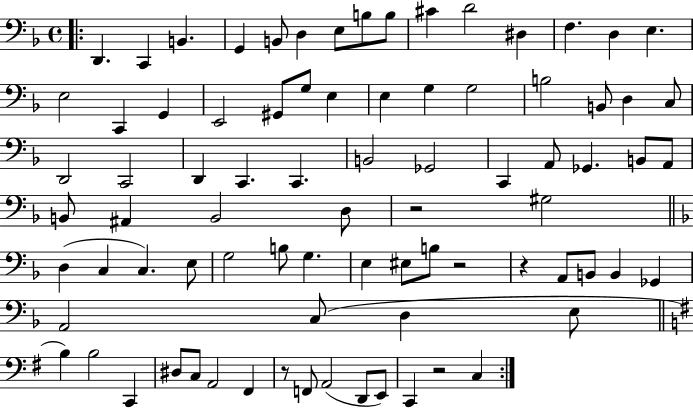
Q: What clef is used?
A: bass